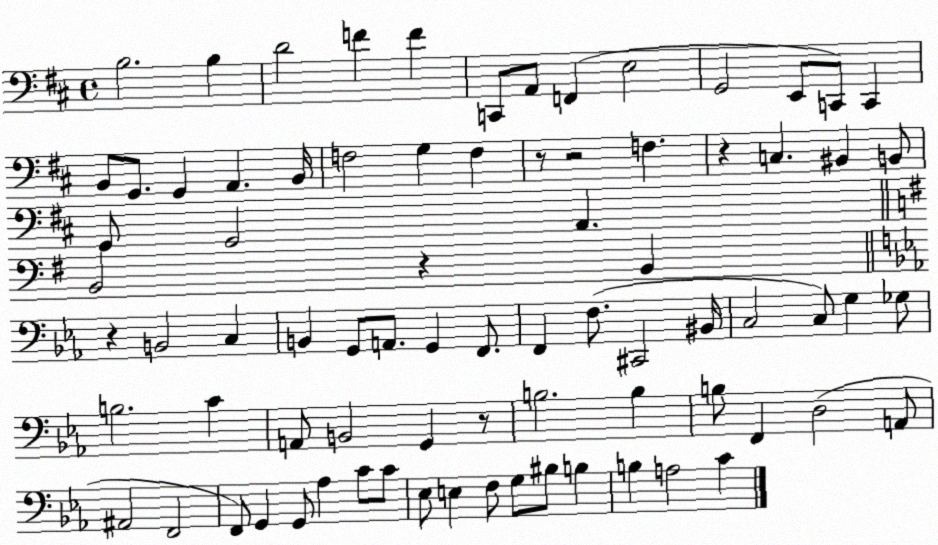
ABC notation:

X:1
T:
M:C
L:1/8
K:D clef=bass
B,6 B,2 | D4 =F2 =F2 | =C,, A,, (=F,,2 E,4 | G,,4 E,, =C,,) =C,,2 |
B,, G,,3/2 G,,2 A,,3 B,,/2 | =F,4 G,2 =F,2 | z z4 =F,3 | z2 =C,3 ^B,,2 =B,, |
G,, G,,4 A,,3 ||
K:G clef=bass
B,,4 z2 B,,2 ||
K:Cm clef=bass
z2 =B,,4 C,2 | =B,,2 G,, =A,,3/2 G,,2 F,,3/2 | F,,2 (F,3/2 ^C,,4 ^B,,/2 | C,4 C,) G,2 _G, |
=B,6 C2 | =A,, =B,,4 G,,2 z | =B,6 =B,2 | =B, F,,2 (D,4 =A,, |
^A,,4 F,,4 | F,,) G,,2 G,, A,2 C C | E, =E,2 F, G, ^B, =B,2 | =B,2 =A,4 C2 |]